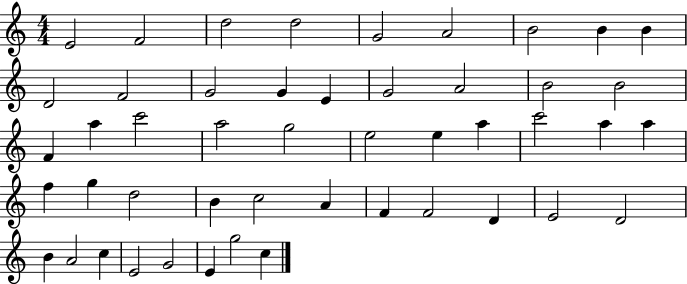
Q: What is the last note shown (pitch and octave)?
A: C5